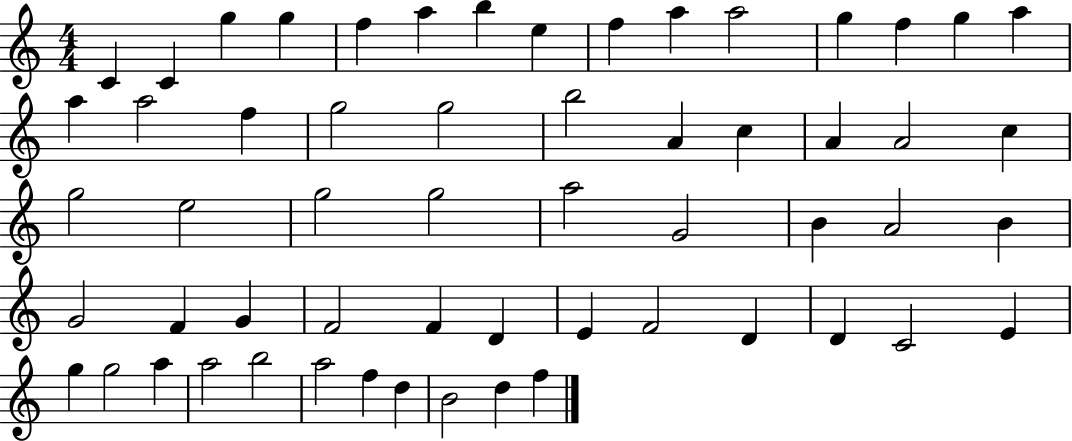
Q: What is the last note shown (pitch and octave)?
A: F5